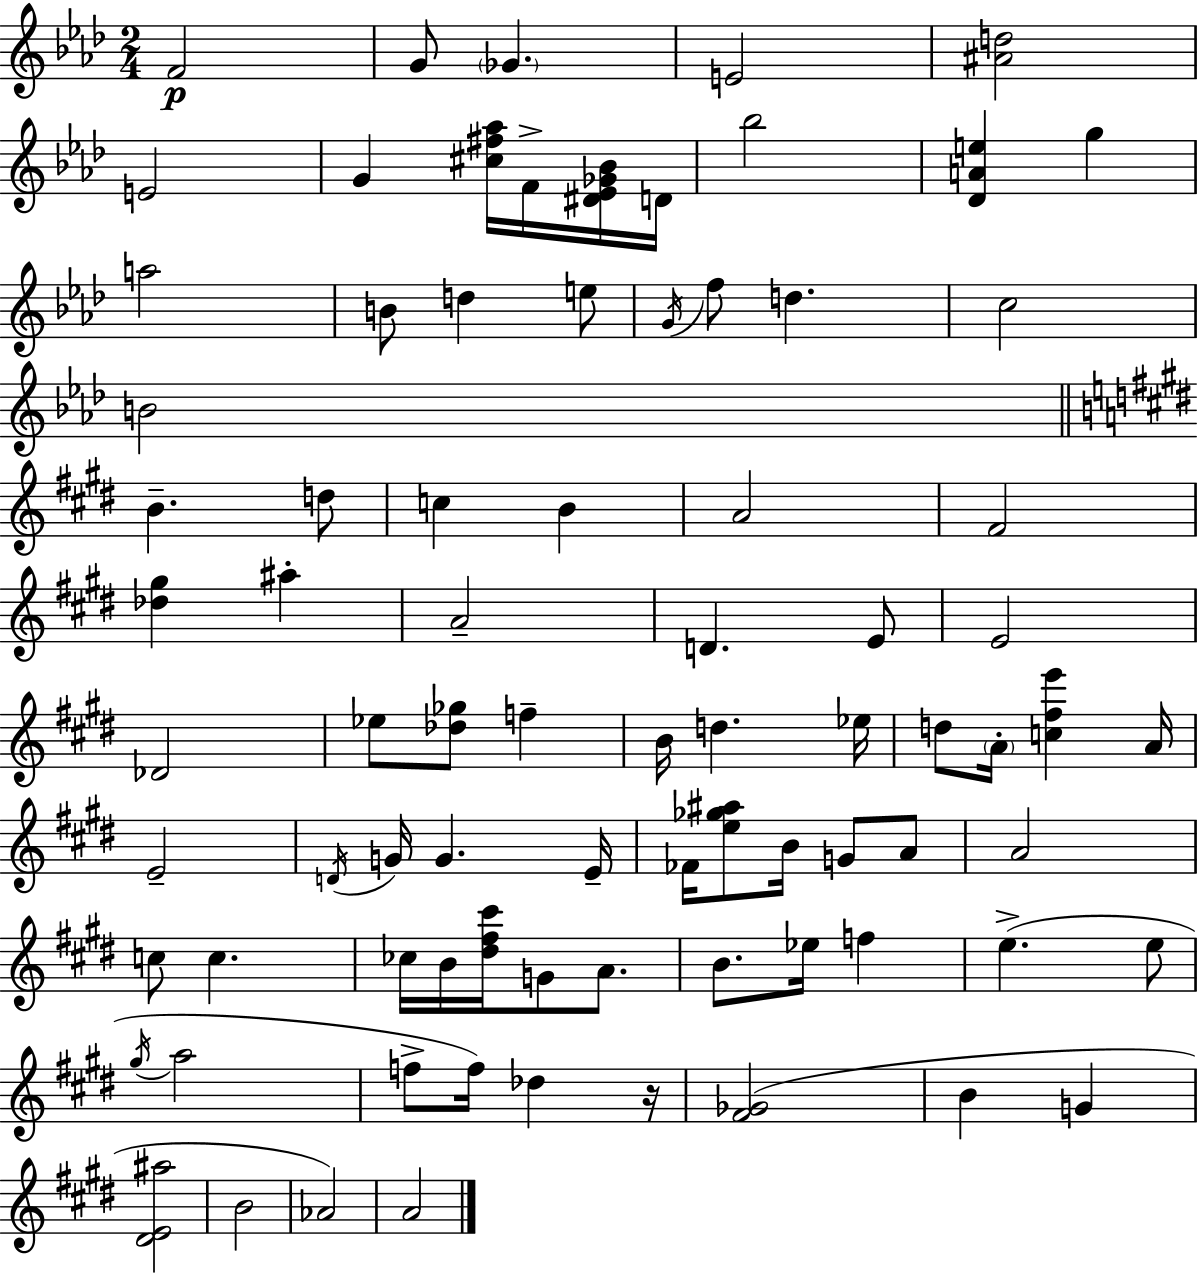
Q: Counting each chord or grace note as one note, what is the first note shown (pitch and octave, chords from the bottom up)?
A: F4